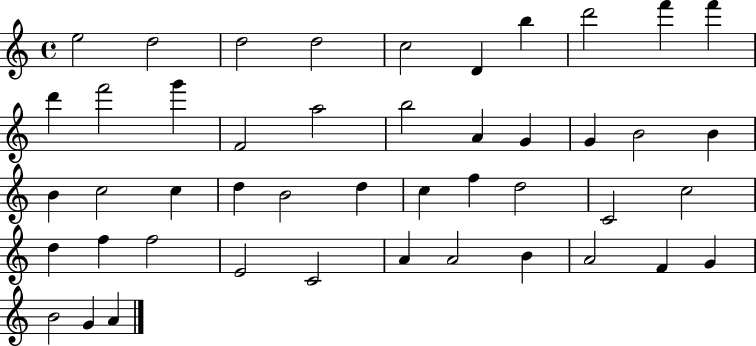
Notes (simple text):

E5/h D5/h D5/h D5/h C5/h D4/q B5/q D6/h F6/q F6/q D6/q F6/h G6/q F4/h A5/h B5/h A4/q G4/q G4/q B4/h B4/q B4/q C5/h C5/q D5/q B4/h D5/q C5/q F5/q D5/h C4/h C5/h D5/q F5/q F5/h E4/h C4/h A4/q A4/h B4/q A4/h F4/q G4/q B4/h G4/q A4/q